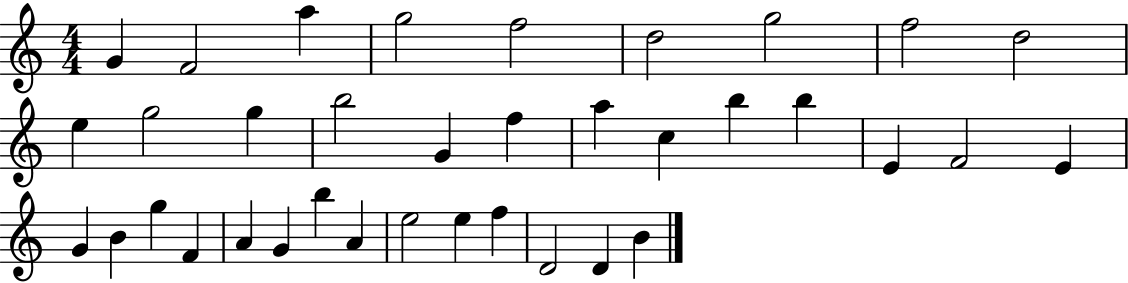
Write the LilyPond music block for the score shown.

{
  \clef treble
  \numericTimeSignature
  \time 4/4
  \key c \major
  g'4 f'2 a''4 | g''2 f''2 | d''2 g''2 | f''2 d''2 | \break e''4 g''2 g''4 | b''2 g'4 f''4 | a''4 c''4 b''4 b''4 | e'4 f'2 e'4 | \break g'4 b'4 g''4 f'4 | a'4 g'4 b''4 a'4 | e''2 e''4 f''4 | d'2 d'4 b'4 | \break \bar "|."
}